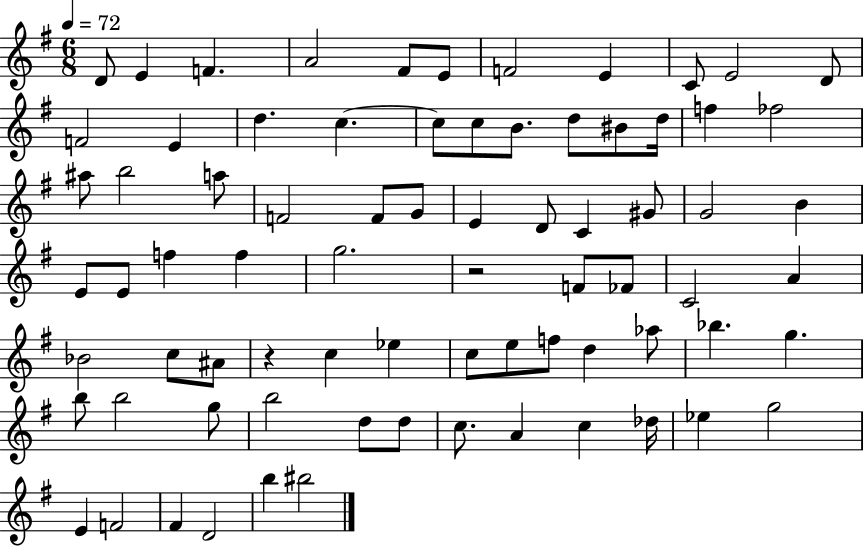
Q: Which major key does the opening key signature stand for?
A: G major